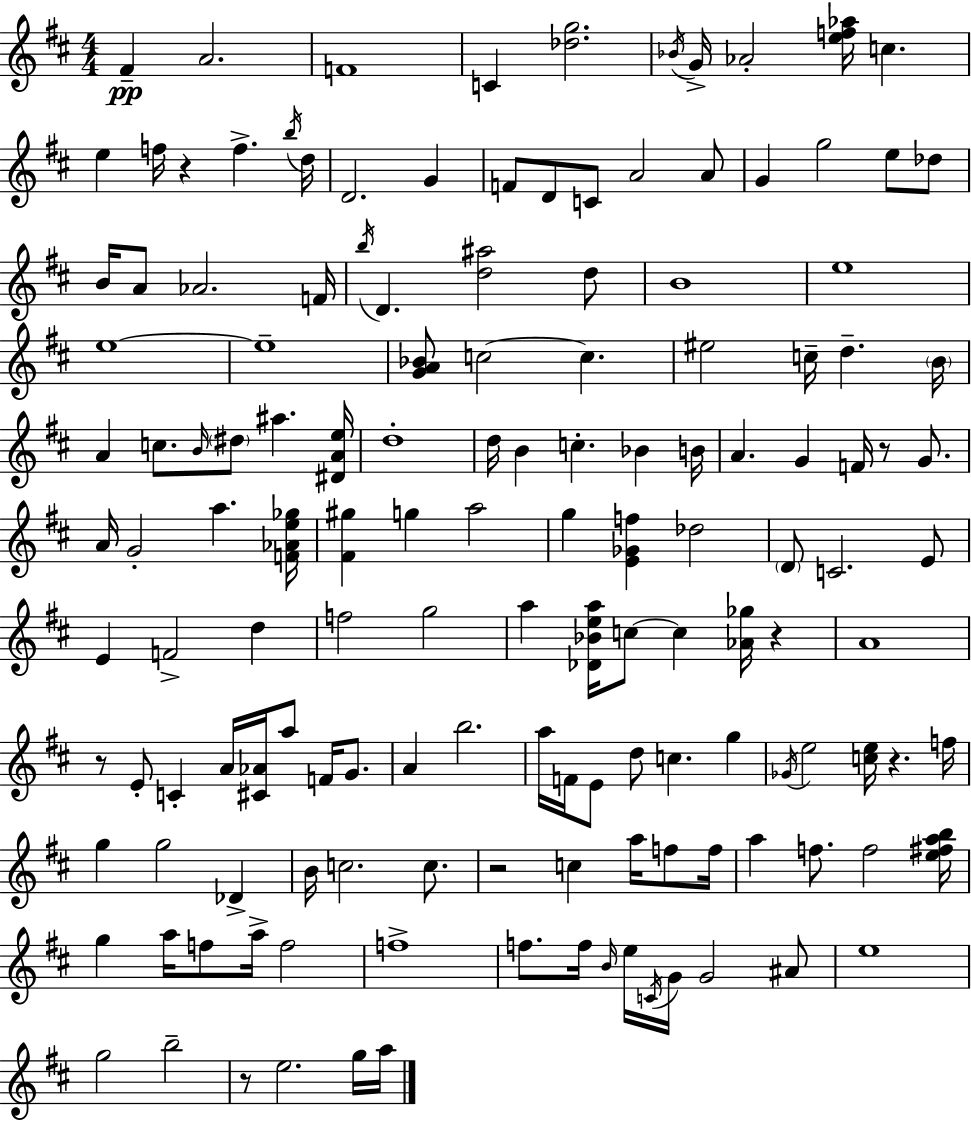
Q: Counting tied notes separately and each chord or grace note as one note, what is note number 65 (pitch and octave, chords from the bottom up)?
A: [F4,Ab4,E5,Gb5]